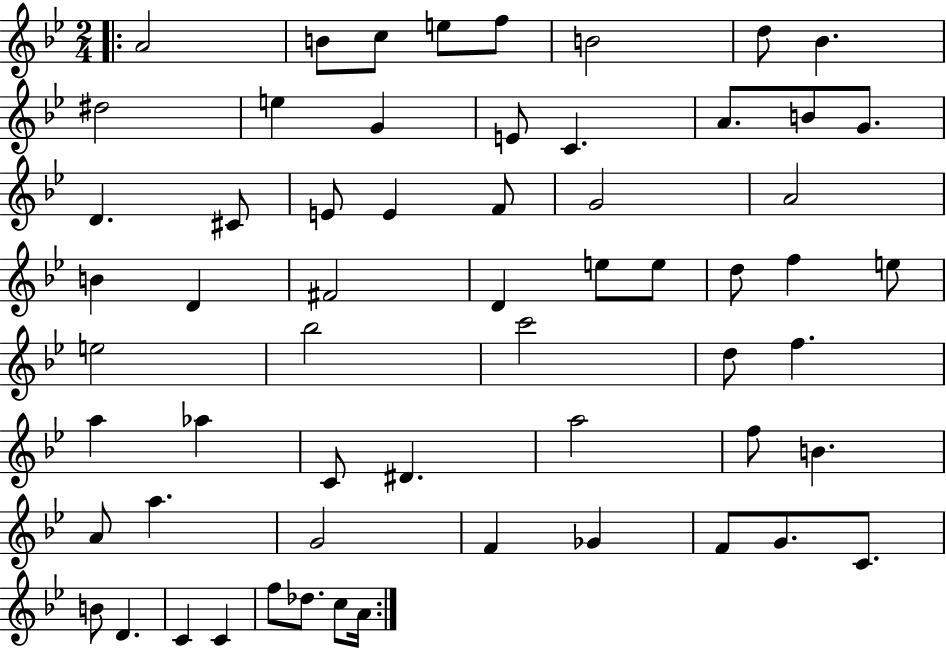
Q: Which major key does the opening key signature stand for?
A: Bb major